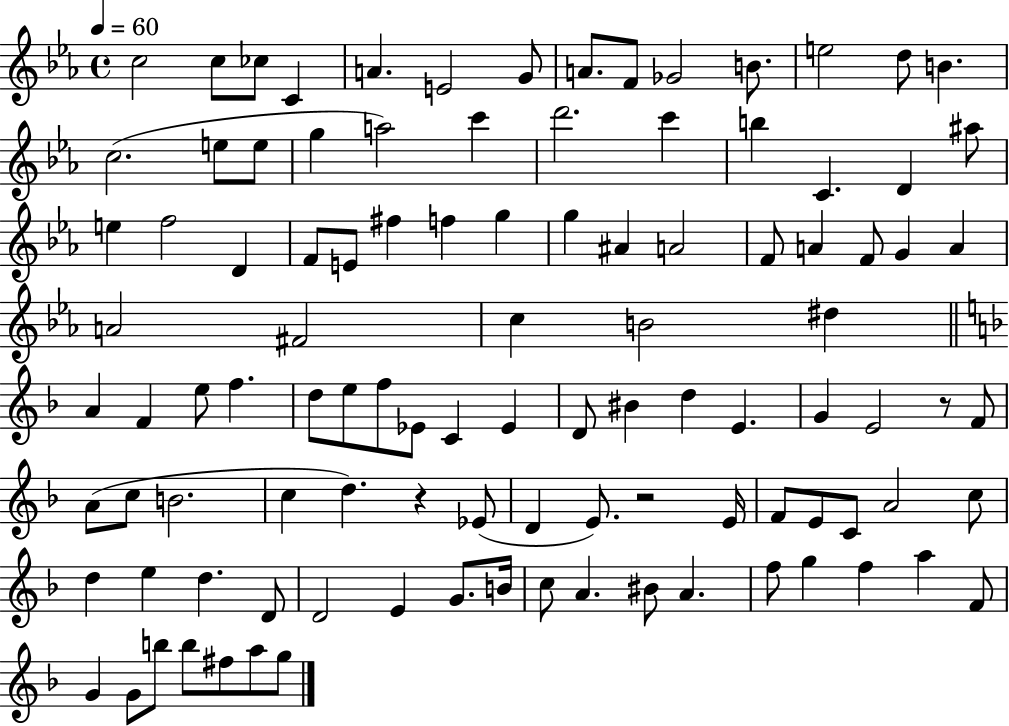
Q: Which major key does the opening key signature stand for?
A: Eb major